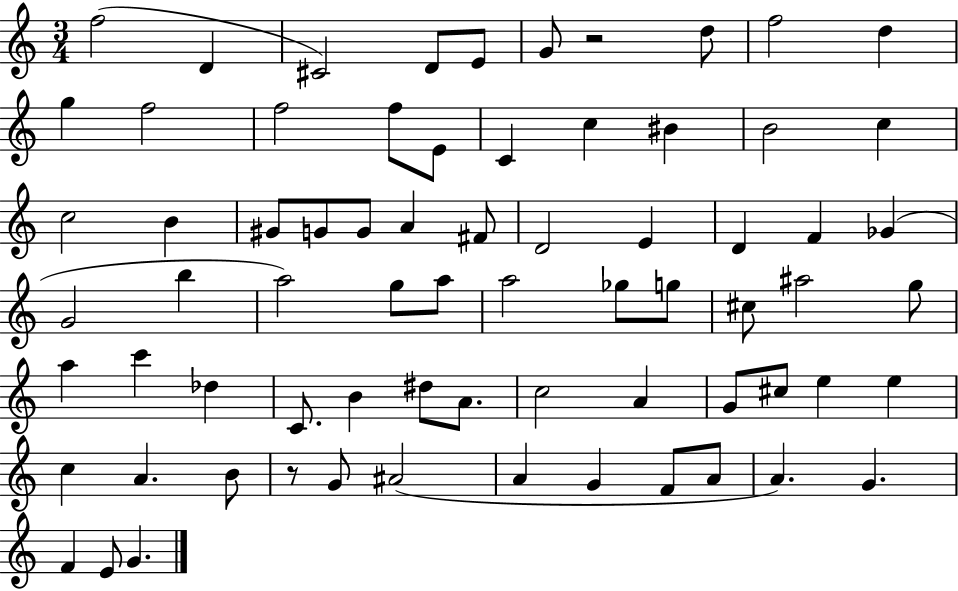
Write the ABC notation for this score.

X:1
T:
M:3/4
L:1/8
K:C
(f4 D2 | ^C4) D E | G z4 d | f4 d2 |
g2 f4 | f4 f E | C2 c2 ^B2 | B4 c2 |
c4 B2 | ^G =G =G A2 ^F | D4 E2 | D2 F2 (_G2 |
G4 b2 | a4) g a | a4 _g =g | ^c ^a4 g |
a2 c'2 _d2 | C3/2 B2 ^d A3/2 | c4 A2 | G ^c e2 e2 |
c2 A3 B | z G (^A4 | A2 G2 F A | A3) G3 |
F2 E G3 |]